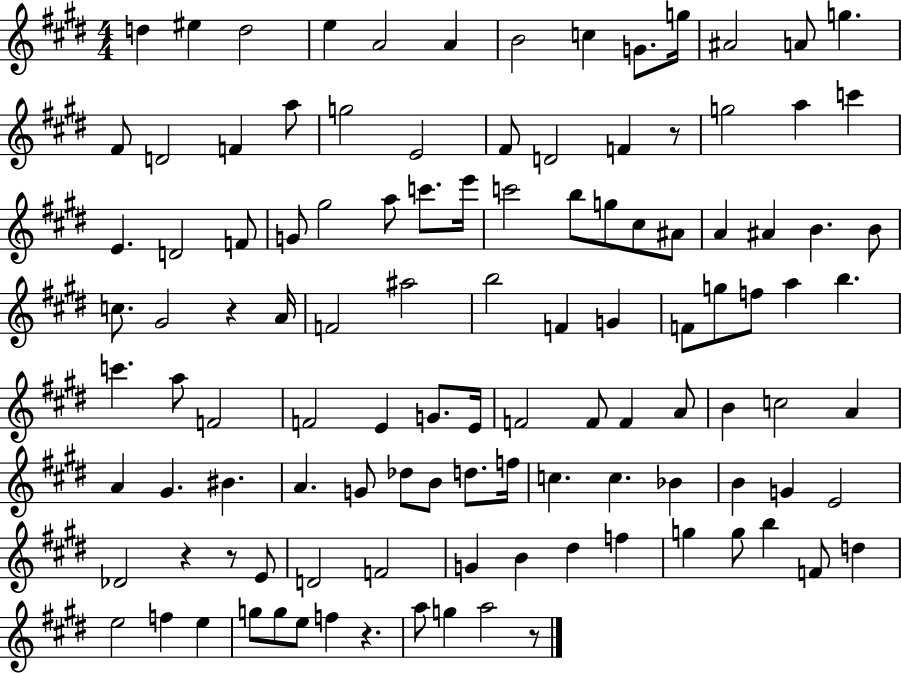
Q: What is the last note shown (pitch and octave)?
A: A5